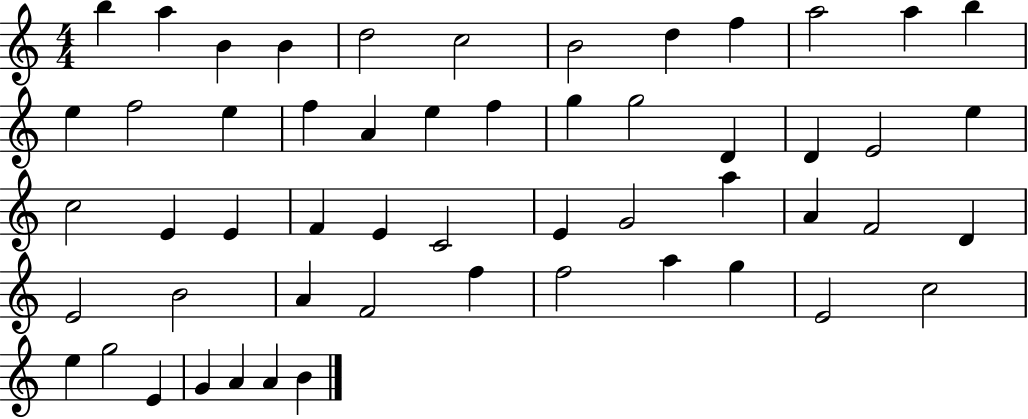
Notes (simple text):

B5/q A5/q B4/q B4/q D5/h C5/h B4/h D5/q F5/q A5/h A5/q B5/q E5/q F5/h E5/q F5/q A4/q E5/q F5/q G5/q G5/h D4/q D4/q E4/h E5/q C5/h E4/q E4/q F4/q E4/q C4/h E4/q G4/h A5/q A4/q F4/h D4/q E4/h B4/h A4/q F4/h F5/q F5/h A5/q G5/q E4/h C5/h E5/q G5/h E4/q G4/q A4/q A4/q B4/q